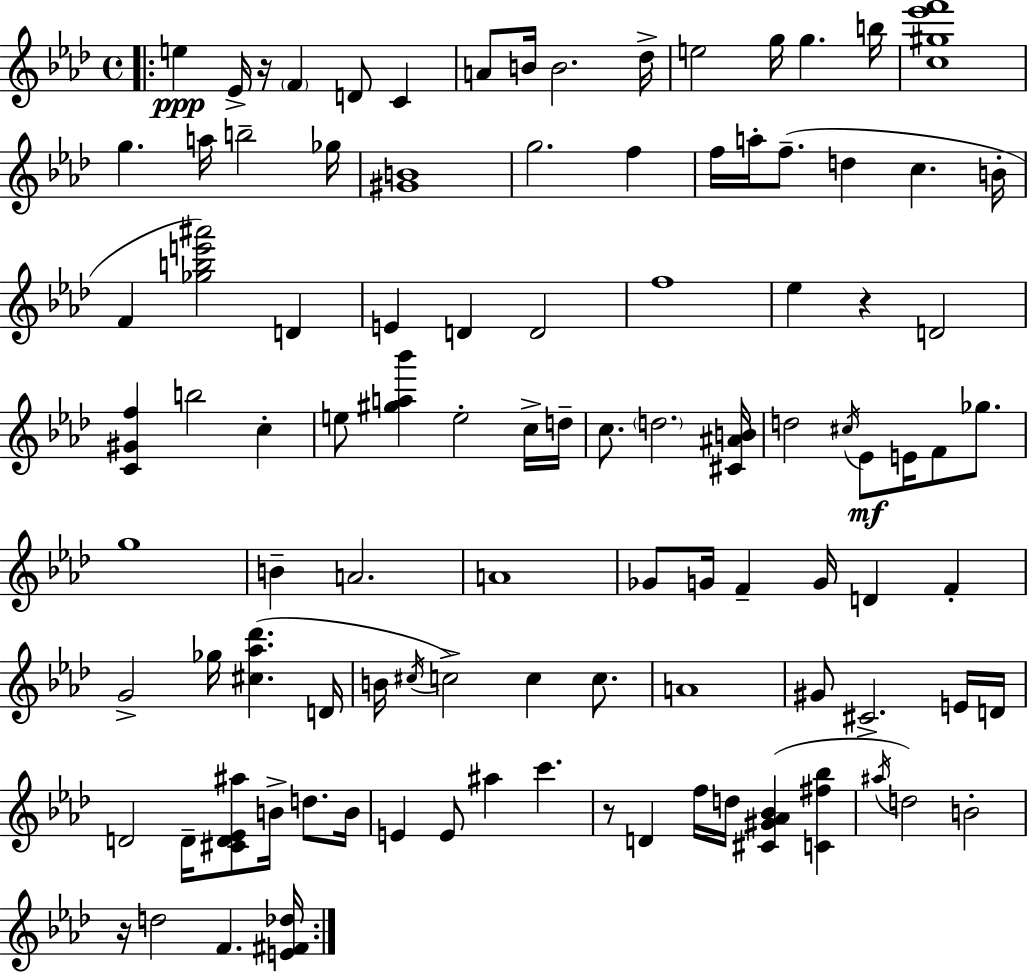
{
  \clef treble
  \time 4/4
  \defaultTimeSignature
  \key aes \major
  \repeat volta 2 { \bar ".|:" e''4\ppp ees'16-> r16 \parenthesize f'4 d'8 c'4 | a'8 b'16 b'2. des''16-> | e''2 g''16 g''4. b''16 | <c'' gis'' ees''' f'''>1 | \break g''4. a''16 b''2-- ges''16 | <gis' b'>1 | g''2. f''4 | f''16 a''16-. f''8.--( d''4 c''4. b'16-. | \break f'4 <ges'' b'' e''' ais'''>2) d'4 | e'4 d'4 d'2 | f''1 | ees''4 r4 d'2 | \break <c' gis' f''>4 b''2 c''4-. | e''8 <gis'' a'' bes'''>4 e''2-. c''16-> d''16-- | c''8. \parenthesize d''2. <cis' ais' b'>16 | d''2 \acciaccatura { cis''16 } ees'8\mf e'16 f'8 ges''8. | \break g''1 | b'4-- a'2. | a'1 | ges'8 g'16 f'4-- g'16 d'4 f'4-. | \break g'2-> ges''16 <cis'' aes'' des'''>4.( d'16 | b'16 \acciaccatura { cis''16 } c''2->) c''4 c''8. | a'1 | gis'8 cis'2.-> e'16 d'16 | \break d'2 d'16-- <cis' d' ees' ais''>8 b'16-> d''8. b'16 | e'4 e'8 ais''4 c'''4. | r8 d'4 f''16 d''16 <cis' gis' aes' bes'>4( <c' fis'' bes''>4 | \acciaccatura { ais''16 } d''2) b'2-. | \break r16 d''2 f'4. <e' fis' des''>16 | }
}